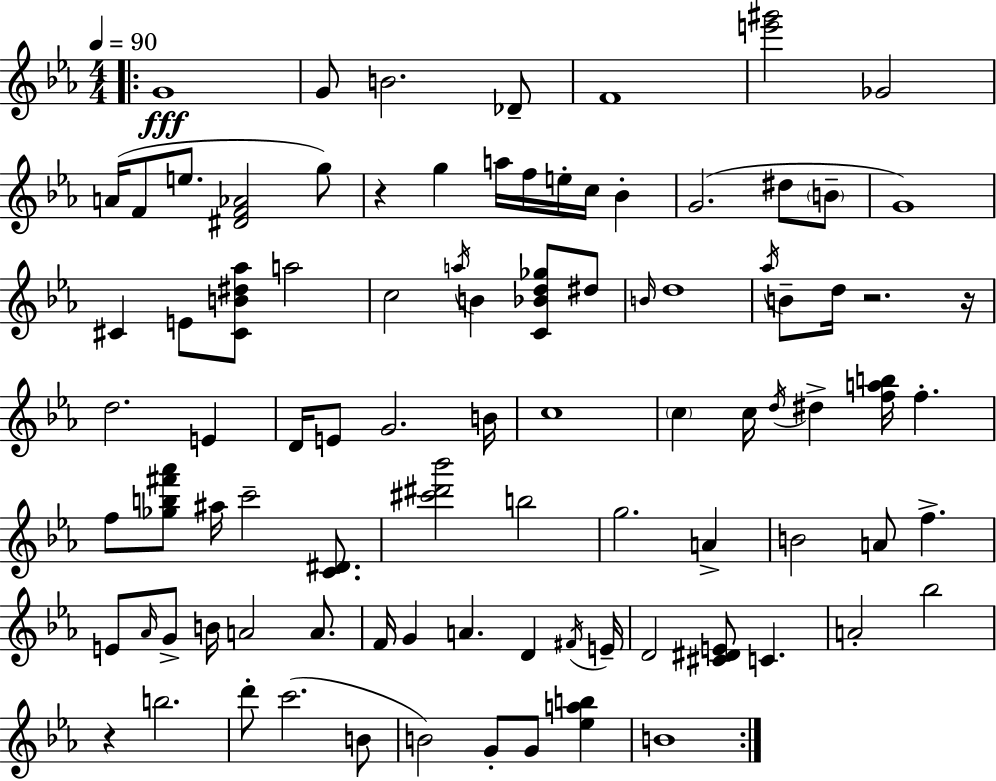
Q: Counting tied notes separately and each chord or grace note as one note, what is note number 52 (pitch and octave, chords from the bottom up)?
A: A#5